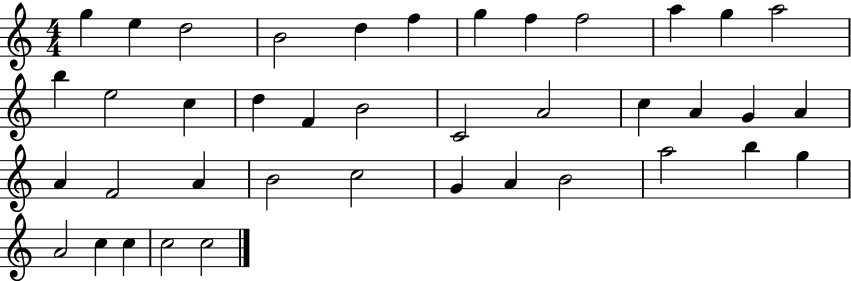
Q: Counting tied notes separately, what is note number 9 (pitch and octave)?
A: F5